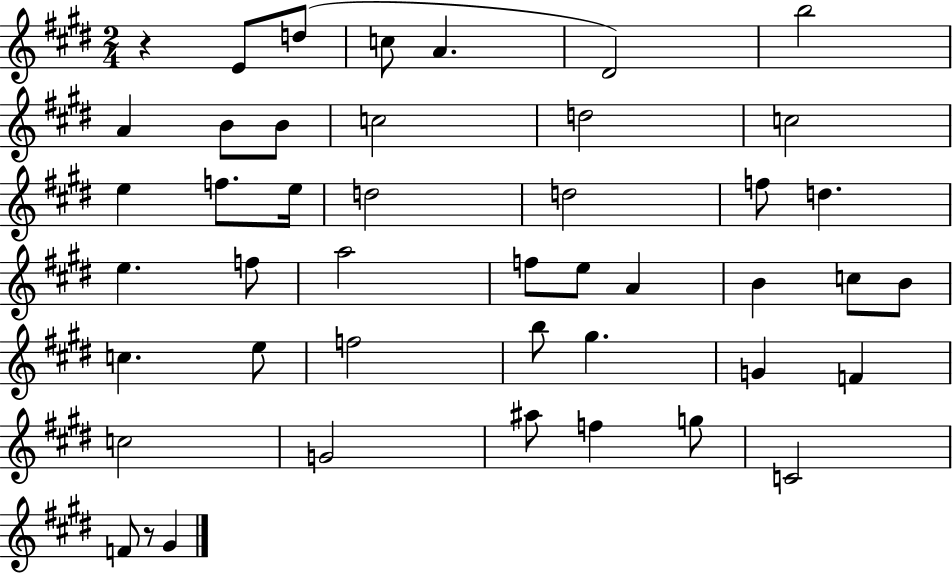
{
  \clef treble
  \numericTimeSignature
  \time 2/4
  \key e \major
  r4 e'8 d''8( | c''8 a'4. | dis'2) | b''2 | \break a'4 b'8 b'8 | c''2 | d''2 | c''2 | \break e''4 f''8. e''16 | d''2 | d''2 | f''8 d''4. | \break e''4. f''8 | a''2 | f''8 e''8 a'4 | b'4 c''8 b'8 | \break c''4. e''8 | f''2 | b''8 gis''4. | g'4 f'4 | \break c''2 | g'2 | ais''8 f''4 g''8 | c'2 | \break f'8 r8 gis'4 | \bar "|."
}